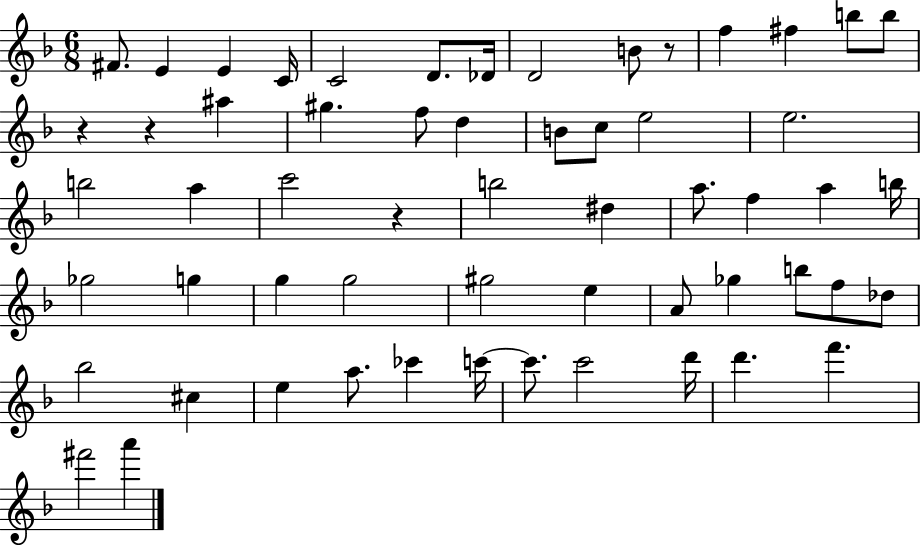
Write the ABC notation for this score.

X:1
T:
M:6/8
L:1/8
K:F
^F3/2 E2 E2 C/2 | C4 D3/2 _D/2 | D4 =B z | f2 ^f2 =b =b |
z2 z2 ^a2 | ^g3 f d2 | =B c e4 | e6 |
=b4 a2 | c'4 z2 | =b4 ^d2 | a3/2 f2 a2 =b/2 |
_g4 =g2 | g2 g4 | ^g4 e2 | A _g2 =b f _d |
b4 ^c2 | e2 a3/2 _c'2 =c'/2- | c'3/2 c'4 d'/2 | d'3 f'3 |
^f'4 a'2 |]